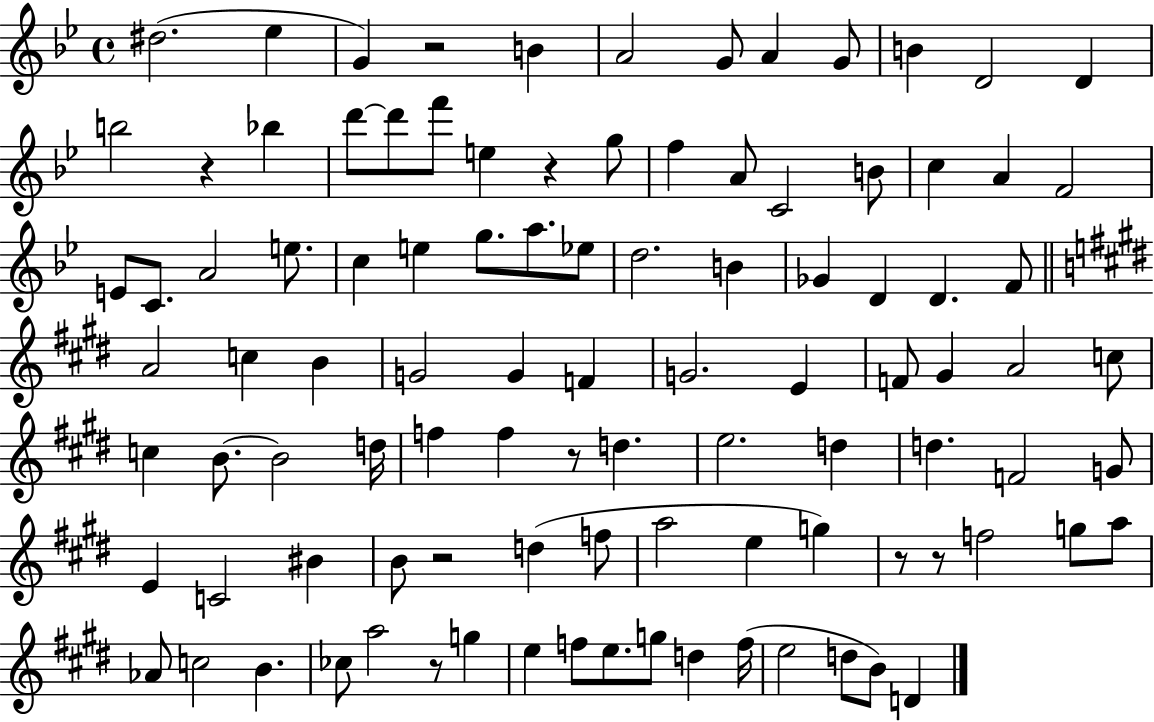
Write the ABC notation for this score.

X:1
T:
M:C
L:1/8
K:Bb
(^d6 e2 | G2) z4 =B2 | A4 G A2 G | =B2 D4 D2 |
=b4 z2 _b2 | d'- d' f' =e2 z2 g | f2 A C4 =B | c2 A2 F4 |
=E C3/2 A4 =e3/2 | c2 =e2 g3/2 a3/2 _e | d6 =B2 | _G2 D2 D3 F ||
K:E
A4 =c2 B2 | =G4 =G2 =F2 | =G6 E2 | =F G2 A4 =c |
=c2 B3/2- B4 =d/2 | =f2 =f2 z =d3 | e6 =d2 | =d3 =F4 =G |
E2 =C4 ^B2 | B z4 (=d2 =f | a4 e2 =g2) | z z =f4 =g a |
_A =c4 B3 | _c a4 z =g2 | e2 =f e3/2 =g =d2 (=f/2 | e4 =d B) =D2 |]